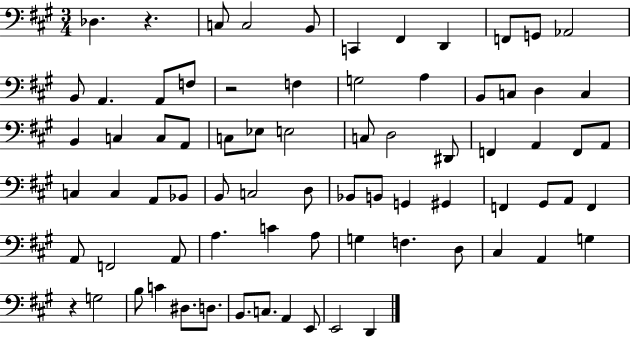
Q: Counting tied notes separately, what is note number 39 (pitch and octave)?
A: Bb2